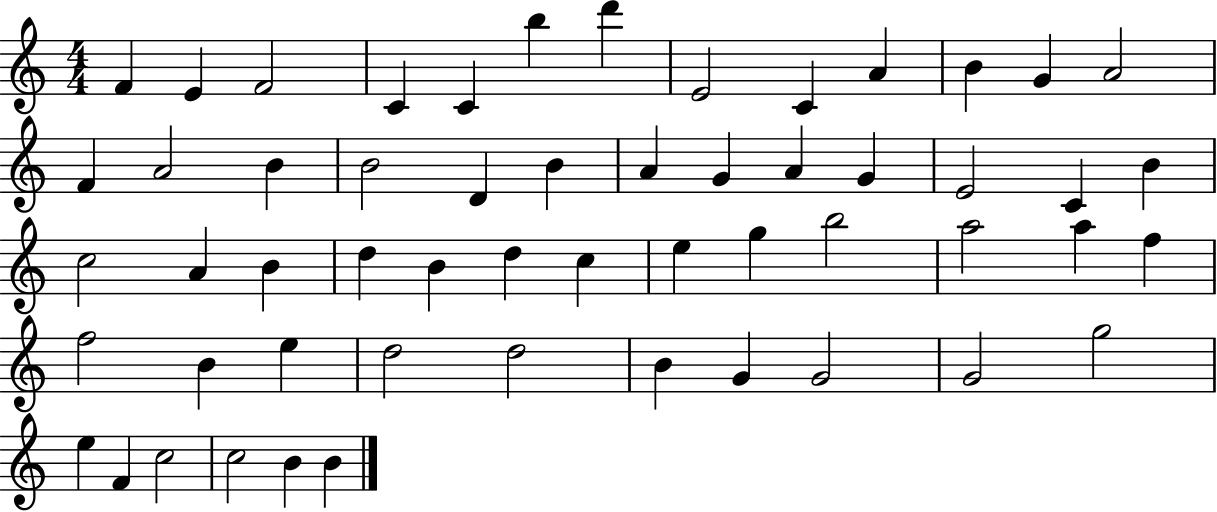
F4/q E4/q F4/h C4/q C4/q B5/q D6/q E4/h C4/q A4/q B4/q G4/q A4/h F4/q A4/h B4/q B4/h D4/q B4/q A4/q G4/q A4/q G4/q E4/h C4/q B4/q C5/h A4/q B4/q D5/q B4/q D5/q C5/q E5/q G5/q B5/h A5/h A5/q F5/q F5/h B4/q E5/q D5/h D5/h B4/q G4/q G4/h G4/h G5/h E5/q F4/q C5/h C5/h B4/q B4/q